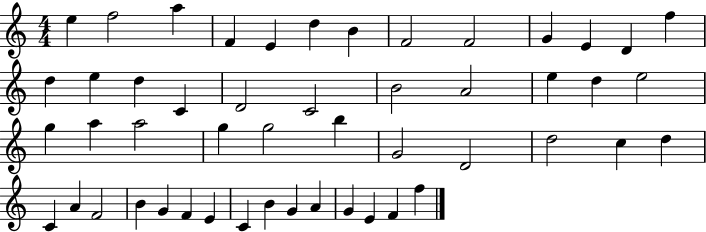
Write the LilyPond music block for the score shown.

{
  \clef treble
  \numericTimeSignature
  \time 4/4
  \key c \major
  e''4 f''2 a''4 | f'4 e'4 d''4 b'4 | f'2 f'2 | g'4 e'4 d'4 f''4 | \break d''4 e''4 d''4 c'4 | d'2 c'2 | b'2 a'2 | e''4 d''4 e''2 | \break g''4 a''4 a''2 | g''4 g''2 b''4 | g'2 d'2 | d''2 c''4 d''4 | \break c'4 a'4 f'2 | b'4 g'4 f'4 e'4 | c'4 b'4 g'4 a'4 | g'4 e'4 f'4 f''4 | \break \bar "|."
}